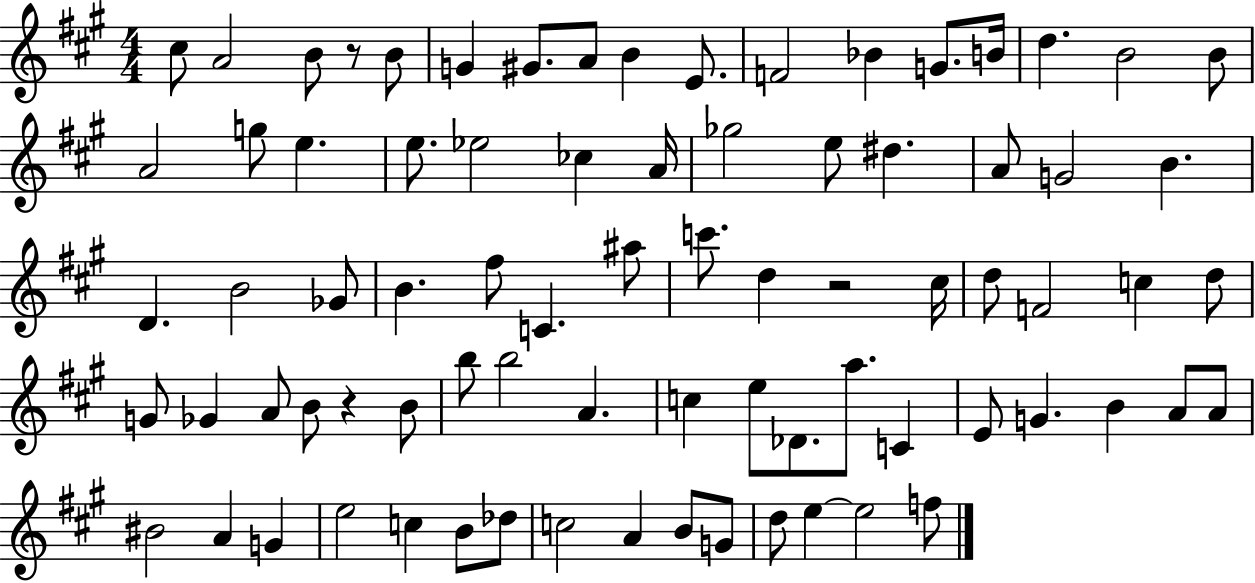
{
  \clef treble
  \numericTimeSignature
  \time 4/4
  \key a \major
  cis''8 a'2 b'8 r8 b'8 | g'4 gis'8. a'8 b'4 e'8. | f'2 bes'4 g'8. b'16 | d''4. b'2 b'8 | \break a'2 g''8 e''4. | e''8. ees''2 ces''4 a'16 | ges''2 e''8 dis''4. | a'8 g'2 b'4. | \break d'4. b'2 ges'8 | b'4. fis''8 c'4. ais''8 | c'''8. d''4 r2 cis''16 | d''8 f'2 c''4 d''8 | \break g'8 ges'4 a'8 b'8 r4 b'8 | b''8 b''2 a'4. | c''4 e''8 des'8. a''8. c'4 | e'8 g'4. b'4 a'8 a'8 | \break bis'2 a'4 g'4 | e''2 c''4 b'8 des''8 | c''2 a'4 b'8 g'8 | d''8 e''4~ e''2 f''8 | \break \bar "|."
}